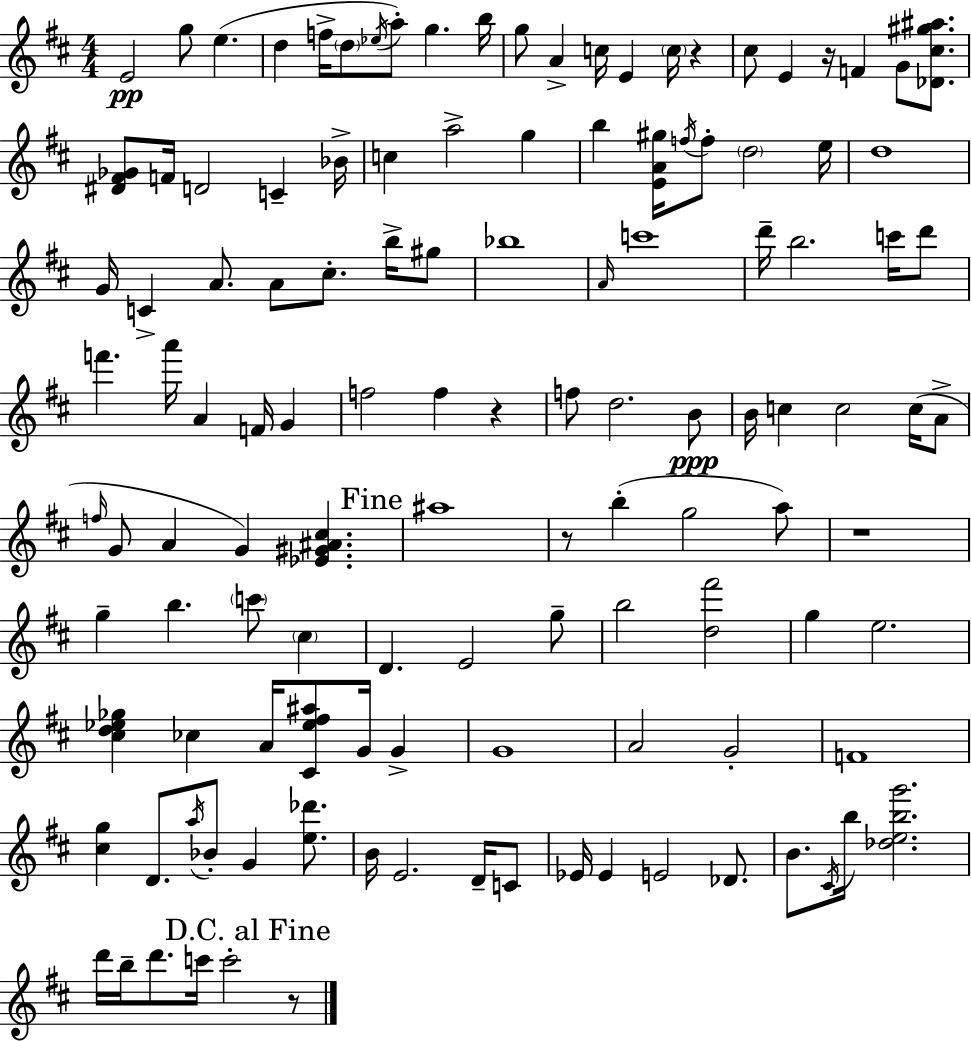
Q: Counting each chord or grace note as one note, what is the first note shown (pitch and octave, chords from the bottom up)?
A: E4